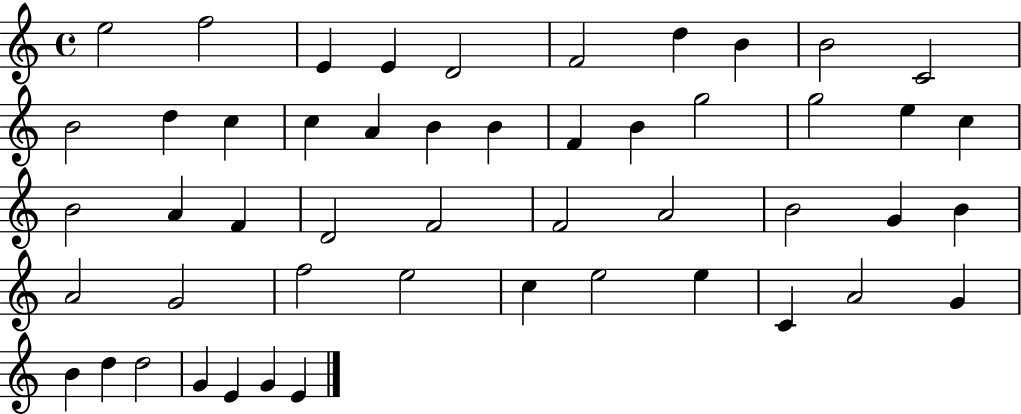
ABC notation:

X:1
T:
M:C
L:1/8
K:C
e4 f4 | E2 E2 D4 | F4 d2 B2 | B4 C4 |
B4 d2 c2 | c2 A2 B2 B2 | F2 B2 g4 | g4 e2 c2 |
B4 A2 F2 | D4 F4 | F4 A4 | B4 G2 B2 |
A4 G4 | f4 e4 | c2 e4 e2 | C2 A4 G2 |
B2 d2 d4 | G2 E2 G2 E2 |]